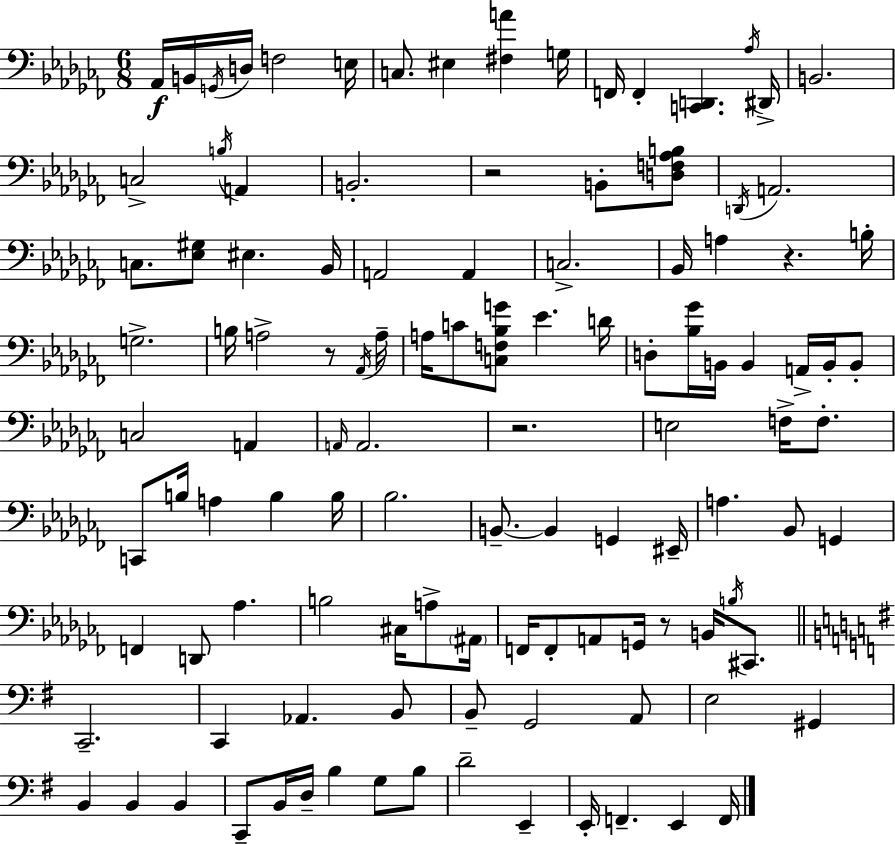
{
  \clef bass
  \numericTimeSignature
  \time 6/8
  \key aes \minor
  aes,16\f b,16 \acciaccatura { g,16 } d16 f2 e16 | c8. eis4 <fis a'>4 g16 | f,16 f,4-. <c, d,>4. \acciaccatura { aes16 } dis,16-> | b,2. | \break c2-> \acciaccatura { b16 } a,4 | b,2.-. | r2 b,8-. <d f aes b>8 | \acciaccatura { d,16 } a,2. | \break c8. <ees gis>8 eis4. bes,16 | a,2 a,4 | c2.-> | bes,16 a4 r4. b16-. | \break g2.-> | b16 a2-> r8 \acciaccatura { aes,16 } a16-- | a16 c'8 <c f bes g'>8 ees'4. d'16 | d8-. <bes ges'>16 b,16 b,4 a,16-> b,16-. b,8-. | \break c2 a,4 | \grace { a,16 } a,2. | r2. | e2 f16-> f8.-. | \break c,8 b16 a4 b4 b16 | bes2. | b,8.--~ b,4 g,4 eis,16-- | a4. bes,8 g,4 | \break f,4 d,8 aes4. | b2 cis16 a8-> \parenthesize ais,16 | f,16 f,8-. a,8 g,16 r8 b,16 \acciaccatura { b16 } cis,8. | \bar "||" \break \key e \minor c,2.-- | c,4 aes,4. b,8 | b,8-- g,2 a,8 | e2 gis,4 | \break b,4 b,4 b,4 | c,8-- b,16 d16-- b4 g8 b8 | d'2-- e,4-- | e,16-. f,4.-- e,4 f,16 | \break \bar "|."
}